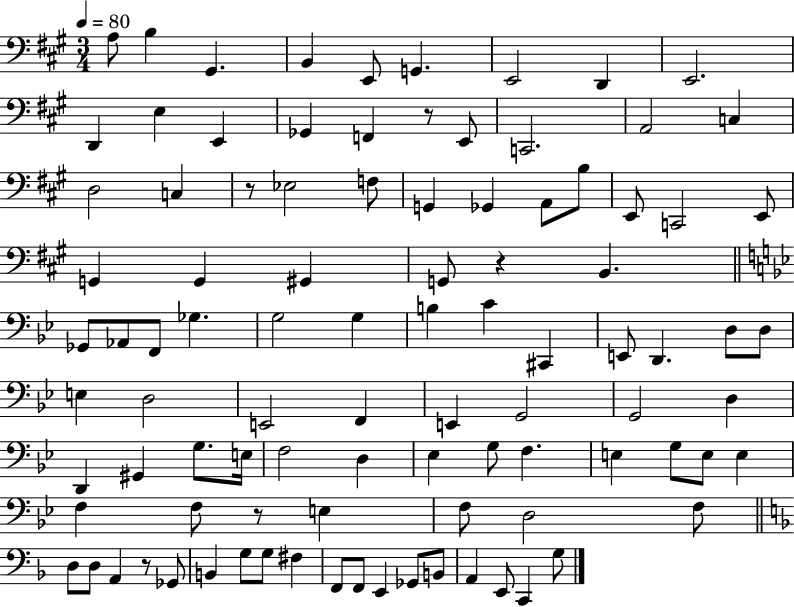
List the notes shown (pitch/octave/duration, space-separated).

A3/e B3/q G#2/q. B2/q E2/e G2/q. E2/h D2/q E2/h. D2/q E3/q E2/q Gb2/q F2/q R/e E2/e C2/h. A2/h C3/q D3/h C3/q R/e Eb3/h F3/e G2/q Gb2/q A2/e B3/e E2/e C2/h E2/e G2/q G2/q G#2/q G2/e R/q B2/q. Gb2/e Ab2/e F2/e Gb3/q. G3/h G3/q B3/q C4/q C#2/q E2/e D2/q. D3/e D3/e E3/q D3/h E2/h F2/q E2/q G2/h G2/h D3/q D2/q G#2/q G3/e. E3/s F3/h D3/q Eb3/q G3/e F3/q. E3/q G3/e E3/e E3/q F3/q F3/e R/e E3/q F3/e D3/h F3/e D3/e D3/e A2/q R/e Gb2/e B2/q G3/e G3/e F#3/q F2/e F2/e E2/q Gb2/e B2/e A2/q E2/e C2/q G3/e